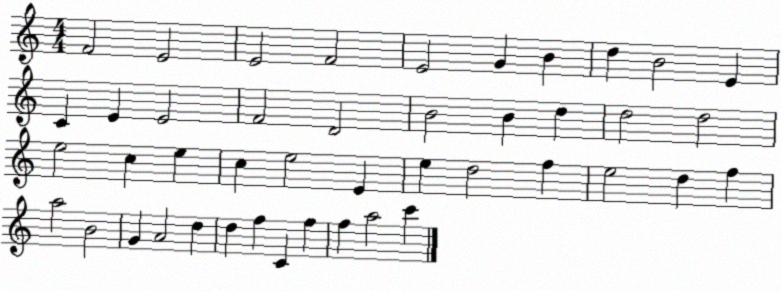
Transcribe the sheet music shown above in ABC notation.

X:1
T:
M:4/4
L:1/8
K:C
F4 E4 | E4 F4 | E4 G2 B2 | d2 B4 E2 |
C2 E2 E4 | F4 D4 | B4 B2 d2 | d4 d4 |
e4 c2 e2 | c2 e4 E2 | e2 d4 f2 | e4 d2 f2 |
a4 B4 | G2 A4 d2 | d2 f2 C2 f2 | f2 a4 c'2 |]